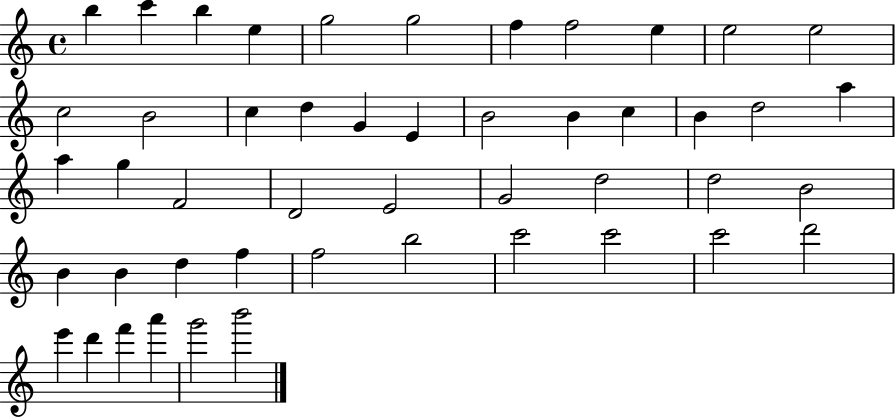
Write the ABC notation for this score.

X:1
T:
M:C
L:1/8
K:C
b2 c'2 b2 e2 | g4 g4 | f2 f4 e2 | e4 e4 |
c4 B4 | c2 d2 G2 E2 | B4 B2 c2 | B2 d4 a2 |
a2 g2 F4 | D4 E4 | G4 d4 | d4 B4 |
B2 B2 d2 f2 | f4 b4 | c'4 c'4 | c'4 d'4 |
e'2 d'2 f'2 a'2 | g'4 b'4 |]